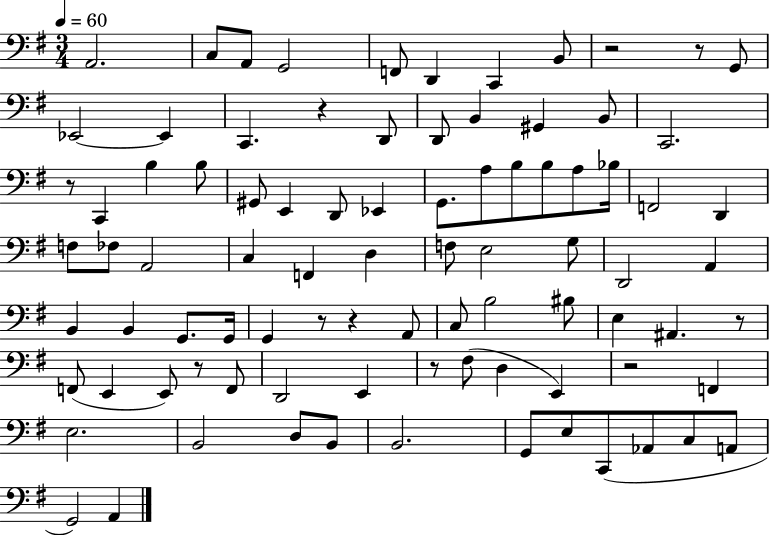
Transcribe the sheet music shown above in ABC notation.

X:1
T:
M:3/4
L:1/8
Q:1/4=60
K:G clef=bass
A,,6 | C, A,, G,,4 | =F,, D,,2 C,,2 B,, | z4 z G,, |
_E,,4- _E,,2 | C,,3 z2 D,, | D,, B,,2 ^G,,2 B,, | C,,6 |
z C,,2 B,2 B, | ^G,, E,,2 D,, _E,,2 | G,,3/2 A, B, B, A, _B,/2 | =F,,4 D,,2 |
=F, _F, A,,4 | C,2 =F,,2 D,2 | =F, E,4 G, | D,,4 A,,2 |
B,,2 B,,2 G,,3/2 G,,/2 | G,,2 z z2 A,, | C, B,4 ^B, | E,2 ^A,,3 z |
(=F,, E,,2 E,,) z =F,, | D,,4 E,,2 | z (F, D,2 E,,2) | z4 =F,,2 |
E,6 | B,,4 D, B,, | B,,6 | G,, E, (C,, _A,, C, =A,, |
G,,4) A,,2 |]